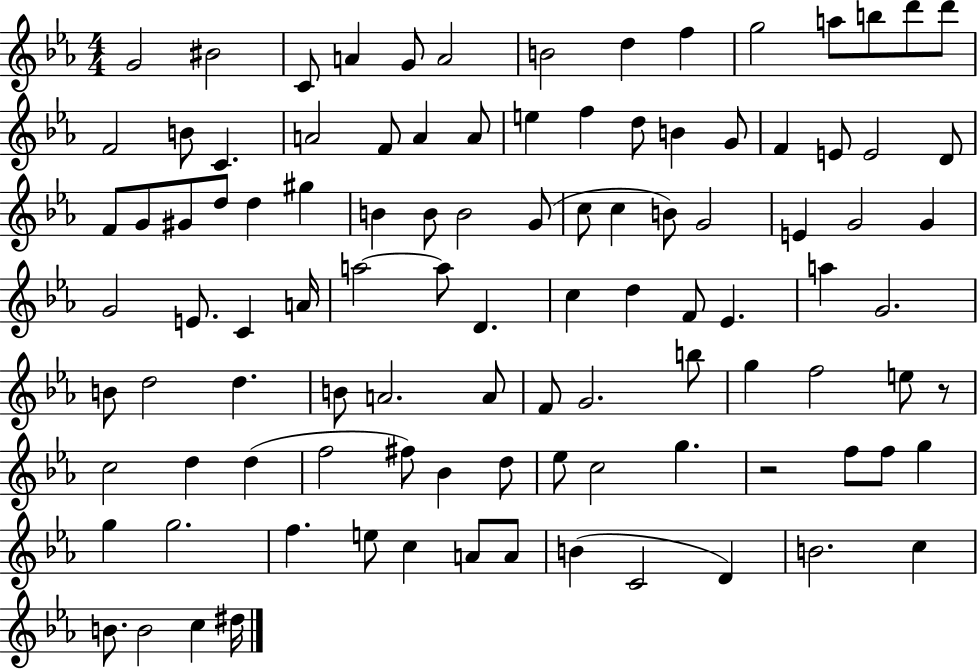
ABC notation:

X:1
T:
M:4/4
L:1/8
K:Eb
G4 ^B4 | C =A2 G =A4 | =B4 d2 f2 | g4 =a =b d' d' |
F4 =B C3 | =A4 F =A2 =A | =e2 f2 d =B2 G | F2 =E =E4 D |
F G ^G d d2 ^g2 | =B2 =B =B4 (G | c c2 =B) G4 | =E2 G4 G2 |
G4 =E3/2 C2 =A/2 | =a4- =a D3 | c2 d2 F E3 | =a2 G6 |
=B d4 d3 | =B =A6 =A | F G6 =b | g2 f4 =e z |
c4 d2 (d2 | f4 ^f) B2 d | e c4 g3 | z4 f f g2 |
g2 g6 | f3 =e c2 =A =A | (=B2 C4 D2) | =B6 c2 |
=B3/2 =B4 c2 ^d/2 |]